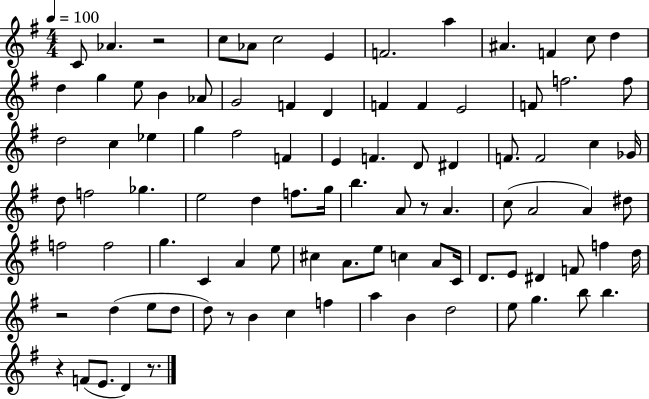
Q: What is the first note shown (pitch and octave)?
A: C4